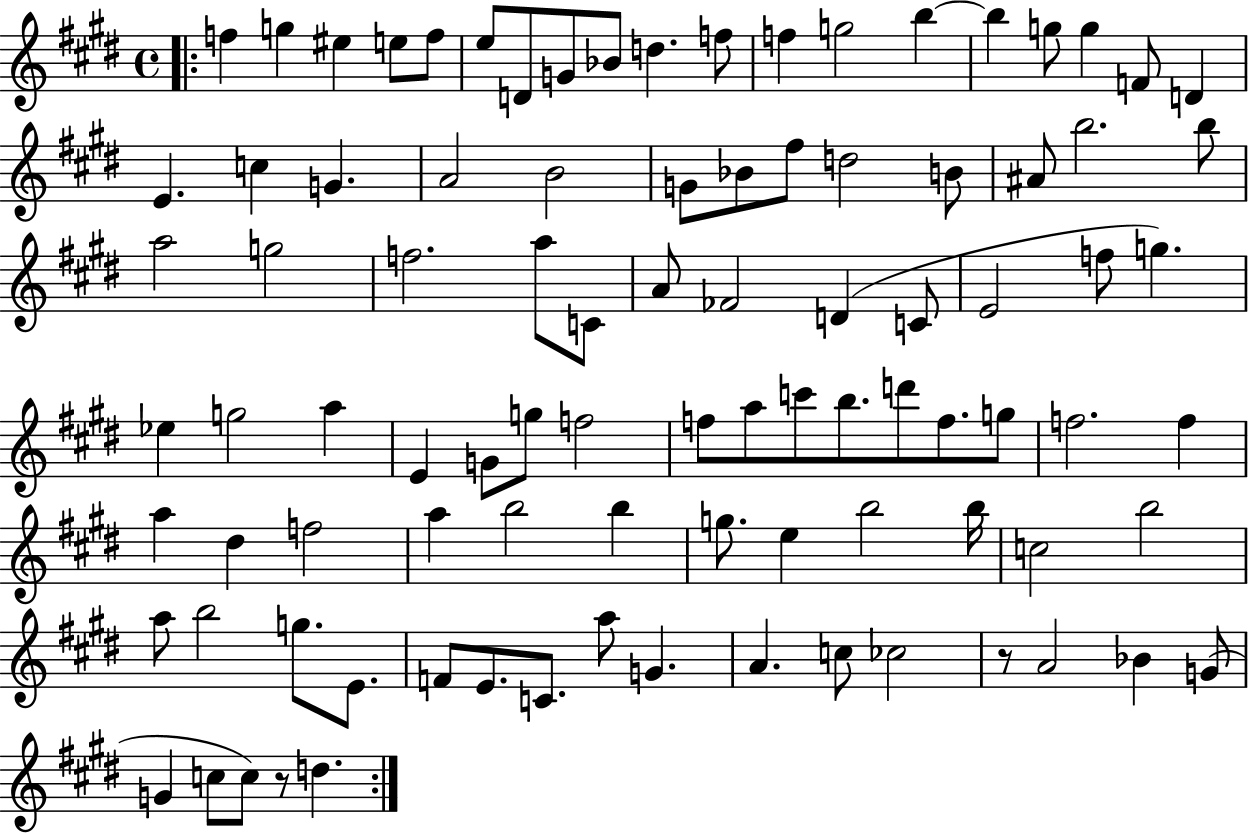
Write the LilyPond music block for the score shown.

{
  \clef treble
  \time 4/4
  \defaultTimeSignature
  \key e \major
  \repeat volta 2 { \bar ".|:" f''4 g''4 eis''4 e''8 f''8 | e''8 d'8 g'8 bes'8 d''4. f''8 | f''4 g''2 b''4~ | b''4 g''8 g''4 f'8 d'4 | \break e'4. c''4 g'4. | a'2 b'2 | g'8 bes'8 fis''8 d''2 b'8 | ais'8 b''2. b''8 | \break a''2 g''2 | f''2. a''8 c'8 | a'8 fes'2 d'4( c'8 | e'2 f''8 g''4.) | \break ees''4 g''2 a''4 | e'4 g'8 g''8 f''2 | f''8 a''8 c'''8 b''8. d'''8 f''8. g''8 | f''2. f''4 | \break a''4 dis''4 f''2 | a''4 b''2 b''4 | g''8. e''4 b''2 b''16 | c''2 b''2 | \break a''8 b''2 g''8. e'8. | f'8 e'8. c'8. a''8 g'4. | a'4. c''8 ces''2 | r8 a'2 bes'4 g'8( | \break g'4 c''8 c''8) r8 d''4. | }
}